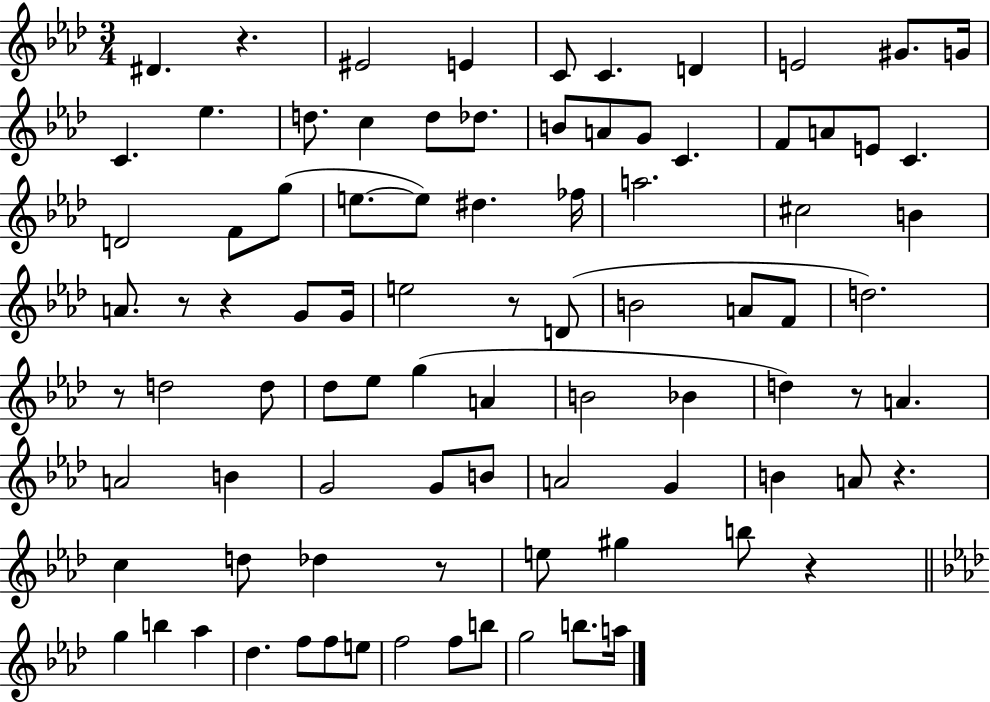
X:1
T:
M:3/4
L:1/8
K:Ab
^D3 z3 | ^E4 =E2 | C C3 =D2 | =E4 ^G3/2 =G/2 |
C3 e3 | =d3/2 c2 =d _d3/2 | =B =A G C3 | F =A =E C3 |
=D4 F (g | =e3/2- =e) ^d3 _f/2 | =a6 | ^c4 =B2 |
=A3/2 z z2 G G/2 | =e4 z (=D | =B4 =A F | =d6) |
z =d4 =d | d e (g2 =A2 | =B4 _B2 | =d2) z =A3 |
=A4 =B2 | G4 G =B | =A4 G2 | =B2 =A z3 |
c2 =d _d2 z | =e ^g2 =b z2 ||
K:Ab
g2 =b2 a2 | d3 f f =e | f4 f =b | g4 =b3/2 =a/2 |]